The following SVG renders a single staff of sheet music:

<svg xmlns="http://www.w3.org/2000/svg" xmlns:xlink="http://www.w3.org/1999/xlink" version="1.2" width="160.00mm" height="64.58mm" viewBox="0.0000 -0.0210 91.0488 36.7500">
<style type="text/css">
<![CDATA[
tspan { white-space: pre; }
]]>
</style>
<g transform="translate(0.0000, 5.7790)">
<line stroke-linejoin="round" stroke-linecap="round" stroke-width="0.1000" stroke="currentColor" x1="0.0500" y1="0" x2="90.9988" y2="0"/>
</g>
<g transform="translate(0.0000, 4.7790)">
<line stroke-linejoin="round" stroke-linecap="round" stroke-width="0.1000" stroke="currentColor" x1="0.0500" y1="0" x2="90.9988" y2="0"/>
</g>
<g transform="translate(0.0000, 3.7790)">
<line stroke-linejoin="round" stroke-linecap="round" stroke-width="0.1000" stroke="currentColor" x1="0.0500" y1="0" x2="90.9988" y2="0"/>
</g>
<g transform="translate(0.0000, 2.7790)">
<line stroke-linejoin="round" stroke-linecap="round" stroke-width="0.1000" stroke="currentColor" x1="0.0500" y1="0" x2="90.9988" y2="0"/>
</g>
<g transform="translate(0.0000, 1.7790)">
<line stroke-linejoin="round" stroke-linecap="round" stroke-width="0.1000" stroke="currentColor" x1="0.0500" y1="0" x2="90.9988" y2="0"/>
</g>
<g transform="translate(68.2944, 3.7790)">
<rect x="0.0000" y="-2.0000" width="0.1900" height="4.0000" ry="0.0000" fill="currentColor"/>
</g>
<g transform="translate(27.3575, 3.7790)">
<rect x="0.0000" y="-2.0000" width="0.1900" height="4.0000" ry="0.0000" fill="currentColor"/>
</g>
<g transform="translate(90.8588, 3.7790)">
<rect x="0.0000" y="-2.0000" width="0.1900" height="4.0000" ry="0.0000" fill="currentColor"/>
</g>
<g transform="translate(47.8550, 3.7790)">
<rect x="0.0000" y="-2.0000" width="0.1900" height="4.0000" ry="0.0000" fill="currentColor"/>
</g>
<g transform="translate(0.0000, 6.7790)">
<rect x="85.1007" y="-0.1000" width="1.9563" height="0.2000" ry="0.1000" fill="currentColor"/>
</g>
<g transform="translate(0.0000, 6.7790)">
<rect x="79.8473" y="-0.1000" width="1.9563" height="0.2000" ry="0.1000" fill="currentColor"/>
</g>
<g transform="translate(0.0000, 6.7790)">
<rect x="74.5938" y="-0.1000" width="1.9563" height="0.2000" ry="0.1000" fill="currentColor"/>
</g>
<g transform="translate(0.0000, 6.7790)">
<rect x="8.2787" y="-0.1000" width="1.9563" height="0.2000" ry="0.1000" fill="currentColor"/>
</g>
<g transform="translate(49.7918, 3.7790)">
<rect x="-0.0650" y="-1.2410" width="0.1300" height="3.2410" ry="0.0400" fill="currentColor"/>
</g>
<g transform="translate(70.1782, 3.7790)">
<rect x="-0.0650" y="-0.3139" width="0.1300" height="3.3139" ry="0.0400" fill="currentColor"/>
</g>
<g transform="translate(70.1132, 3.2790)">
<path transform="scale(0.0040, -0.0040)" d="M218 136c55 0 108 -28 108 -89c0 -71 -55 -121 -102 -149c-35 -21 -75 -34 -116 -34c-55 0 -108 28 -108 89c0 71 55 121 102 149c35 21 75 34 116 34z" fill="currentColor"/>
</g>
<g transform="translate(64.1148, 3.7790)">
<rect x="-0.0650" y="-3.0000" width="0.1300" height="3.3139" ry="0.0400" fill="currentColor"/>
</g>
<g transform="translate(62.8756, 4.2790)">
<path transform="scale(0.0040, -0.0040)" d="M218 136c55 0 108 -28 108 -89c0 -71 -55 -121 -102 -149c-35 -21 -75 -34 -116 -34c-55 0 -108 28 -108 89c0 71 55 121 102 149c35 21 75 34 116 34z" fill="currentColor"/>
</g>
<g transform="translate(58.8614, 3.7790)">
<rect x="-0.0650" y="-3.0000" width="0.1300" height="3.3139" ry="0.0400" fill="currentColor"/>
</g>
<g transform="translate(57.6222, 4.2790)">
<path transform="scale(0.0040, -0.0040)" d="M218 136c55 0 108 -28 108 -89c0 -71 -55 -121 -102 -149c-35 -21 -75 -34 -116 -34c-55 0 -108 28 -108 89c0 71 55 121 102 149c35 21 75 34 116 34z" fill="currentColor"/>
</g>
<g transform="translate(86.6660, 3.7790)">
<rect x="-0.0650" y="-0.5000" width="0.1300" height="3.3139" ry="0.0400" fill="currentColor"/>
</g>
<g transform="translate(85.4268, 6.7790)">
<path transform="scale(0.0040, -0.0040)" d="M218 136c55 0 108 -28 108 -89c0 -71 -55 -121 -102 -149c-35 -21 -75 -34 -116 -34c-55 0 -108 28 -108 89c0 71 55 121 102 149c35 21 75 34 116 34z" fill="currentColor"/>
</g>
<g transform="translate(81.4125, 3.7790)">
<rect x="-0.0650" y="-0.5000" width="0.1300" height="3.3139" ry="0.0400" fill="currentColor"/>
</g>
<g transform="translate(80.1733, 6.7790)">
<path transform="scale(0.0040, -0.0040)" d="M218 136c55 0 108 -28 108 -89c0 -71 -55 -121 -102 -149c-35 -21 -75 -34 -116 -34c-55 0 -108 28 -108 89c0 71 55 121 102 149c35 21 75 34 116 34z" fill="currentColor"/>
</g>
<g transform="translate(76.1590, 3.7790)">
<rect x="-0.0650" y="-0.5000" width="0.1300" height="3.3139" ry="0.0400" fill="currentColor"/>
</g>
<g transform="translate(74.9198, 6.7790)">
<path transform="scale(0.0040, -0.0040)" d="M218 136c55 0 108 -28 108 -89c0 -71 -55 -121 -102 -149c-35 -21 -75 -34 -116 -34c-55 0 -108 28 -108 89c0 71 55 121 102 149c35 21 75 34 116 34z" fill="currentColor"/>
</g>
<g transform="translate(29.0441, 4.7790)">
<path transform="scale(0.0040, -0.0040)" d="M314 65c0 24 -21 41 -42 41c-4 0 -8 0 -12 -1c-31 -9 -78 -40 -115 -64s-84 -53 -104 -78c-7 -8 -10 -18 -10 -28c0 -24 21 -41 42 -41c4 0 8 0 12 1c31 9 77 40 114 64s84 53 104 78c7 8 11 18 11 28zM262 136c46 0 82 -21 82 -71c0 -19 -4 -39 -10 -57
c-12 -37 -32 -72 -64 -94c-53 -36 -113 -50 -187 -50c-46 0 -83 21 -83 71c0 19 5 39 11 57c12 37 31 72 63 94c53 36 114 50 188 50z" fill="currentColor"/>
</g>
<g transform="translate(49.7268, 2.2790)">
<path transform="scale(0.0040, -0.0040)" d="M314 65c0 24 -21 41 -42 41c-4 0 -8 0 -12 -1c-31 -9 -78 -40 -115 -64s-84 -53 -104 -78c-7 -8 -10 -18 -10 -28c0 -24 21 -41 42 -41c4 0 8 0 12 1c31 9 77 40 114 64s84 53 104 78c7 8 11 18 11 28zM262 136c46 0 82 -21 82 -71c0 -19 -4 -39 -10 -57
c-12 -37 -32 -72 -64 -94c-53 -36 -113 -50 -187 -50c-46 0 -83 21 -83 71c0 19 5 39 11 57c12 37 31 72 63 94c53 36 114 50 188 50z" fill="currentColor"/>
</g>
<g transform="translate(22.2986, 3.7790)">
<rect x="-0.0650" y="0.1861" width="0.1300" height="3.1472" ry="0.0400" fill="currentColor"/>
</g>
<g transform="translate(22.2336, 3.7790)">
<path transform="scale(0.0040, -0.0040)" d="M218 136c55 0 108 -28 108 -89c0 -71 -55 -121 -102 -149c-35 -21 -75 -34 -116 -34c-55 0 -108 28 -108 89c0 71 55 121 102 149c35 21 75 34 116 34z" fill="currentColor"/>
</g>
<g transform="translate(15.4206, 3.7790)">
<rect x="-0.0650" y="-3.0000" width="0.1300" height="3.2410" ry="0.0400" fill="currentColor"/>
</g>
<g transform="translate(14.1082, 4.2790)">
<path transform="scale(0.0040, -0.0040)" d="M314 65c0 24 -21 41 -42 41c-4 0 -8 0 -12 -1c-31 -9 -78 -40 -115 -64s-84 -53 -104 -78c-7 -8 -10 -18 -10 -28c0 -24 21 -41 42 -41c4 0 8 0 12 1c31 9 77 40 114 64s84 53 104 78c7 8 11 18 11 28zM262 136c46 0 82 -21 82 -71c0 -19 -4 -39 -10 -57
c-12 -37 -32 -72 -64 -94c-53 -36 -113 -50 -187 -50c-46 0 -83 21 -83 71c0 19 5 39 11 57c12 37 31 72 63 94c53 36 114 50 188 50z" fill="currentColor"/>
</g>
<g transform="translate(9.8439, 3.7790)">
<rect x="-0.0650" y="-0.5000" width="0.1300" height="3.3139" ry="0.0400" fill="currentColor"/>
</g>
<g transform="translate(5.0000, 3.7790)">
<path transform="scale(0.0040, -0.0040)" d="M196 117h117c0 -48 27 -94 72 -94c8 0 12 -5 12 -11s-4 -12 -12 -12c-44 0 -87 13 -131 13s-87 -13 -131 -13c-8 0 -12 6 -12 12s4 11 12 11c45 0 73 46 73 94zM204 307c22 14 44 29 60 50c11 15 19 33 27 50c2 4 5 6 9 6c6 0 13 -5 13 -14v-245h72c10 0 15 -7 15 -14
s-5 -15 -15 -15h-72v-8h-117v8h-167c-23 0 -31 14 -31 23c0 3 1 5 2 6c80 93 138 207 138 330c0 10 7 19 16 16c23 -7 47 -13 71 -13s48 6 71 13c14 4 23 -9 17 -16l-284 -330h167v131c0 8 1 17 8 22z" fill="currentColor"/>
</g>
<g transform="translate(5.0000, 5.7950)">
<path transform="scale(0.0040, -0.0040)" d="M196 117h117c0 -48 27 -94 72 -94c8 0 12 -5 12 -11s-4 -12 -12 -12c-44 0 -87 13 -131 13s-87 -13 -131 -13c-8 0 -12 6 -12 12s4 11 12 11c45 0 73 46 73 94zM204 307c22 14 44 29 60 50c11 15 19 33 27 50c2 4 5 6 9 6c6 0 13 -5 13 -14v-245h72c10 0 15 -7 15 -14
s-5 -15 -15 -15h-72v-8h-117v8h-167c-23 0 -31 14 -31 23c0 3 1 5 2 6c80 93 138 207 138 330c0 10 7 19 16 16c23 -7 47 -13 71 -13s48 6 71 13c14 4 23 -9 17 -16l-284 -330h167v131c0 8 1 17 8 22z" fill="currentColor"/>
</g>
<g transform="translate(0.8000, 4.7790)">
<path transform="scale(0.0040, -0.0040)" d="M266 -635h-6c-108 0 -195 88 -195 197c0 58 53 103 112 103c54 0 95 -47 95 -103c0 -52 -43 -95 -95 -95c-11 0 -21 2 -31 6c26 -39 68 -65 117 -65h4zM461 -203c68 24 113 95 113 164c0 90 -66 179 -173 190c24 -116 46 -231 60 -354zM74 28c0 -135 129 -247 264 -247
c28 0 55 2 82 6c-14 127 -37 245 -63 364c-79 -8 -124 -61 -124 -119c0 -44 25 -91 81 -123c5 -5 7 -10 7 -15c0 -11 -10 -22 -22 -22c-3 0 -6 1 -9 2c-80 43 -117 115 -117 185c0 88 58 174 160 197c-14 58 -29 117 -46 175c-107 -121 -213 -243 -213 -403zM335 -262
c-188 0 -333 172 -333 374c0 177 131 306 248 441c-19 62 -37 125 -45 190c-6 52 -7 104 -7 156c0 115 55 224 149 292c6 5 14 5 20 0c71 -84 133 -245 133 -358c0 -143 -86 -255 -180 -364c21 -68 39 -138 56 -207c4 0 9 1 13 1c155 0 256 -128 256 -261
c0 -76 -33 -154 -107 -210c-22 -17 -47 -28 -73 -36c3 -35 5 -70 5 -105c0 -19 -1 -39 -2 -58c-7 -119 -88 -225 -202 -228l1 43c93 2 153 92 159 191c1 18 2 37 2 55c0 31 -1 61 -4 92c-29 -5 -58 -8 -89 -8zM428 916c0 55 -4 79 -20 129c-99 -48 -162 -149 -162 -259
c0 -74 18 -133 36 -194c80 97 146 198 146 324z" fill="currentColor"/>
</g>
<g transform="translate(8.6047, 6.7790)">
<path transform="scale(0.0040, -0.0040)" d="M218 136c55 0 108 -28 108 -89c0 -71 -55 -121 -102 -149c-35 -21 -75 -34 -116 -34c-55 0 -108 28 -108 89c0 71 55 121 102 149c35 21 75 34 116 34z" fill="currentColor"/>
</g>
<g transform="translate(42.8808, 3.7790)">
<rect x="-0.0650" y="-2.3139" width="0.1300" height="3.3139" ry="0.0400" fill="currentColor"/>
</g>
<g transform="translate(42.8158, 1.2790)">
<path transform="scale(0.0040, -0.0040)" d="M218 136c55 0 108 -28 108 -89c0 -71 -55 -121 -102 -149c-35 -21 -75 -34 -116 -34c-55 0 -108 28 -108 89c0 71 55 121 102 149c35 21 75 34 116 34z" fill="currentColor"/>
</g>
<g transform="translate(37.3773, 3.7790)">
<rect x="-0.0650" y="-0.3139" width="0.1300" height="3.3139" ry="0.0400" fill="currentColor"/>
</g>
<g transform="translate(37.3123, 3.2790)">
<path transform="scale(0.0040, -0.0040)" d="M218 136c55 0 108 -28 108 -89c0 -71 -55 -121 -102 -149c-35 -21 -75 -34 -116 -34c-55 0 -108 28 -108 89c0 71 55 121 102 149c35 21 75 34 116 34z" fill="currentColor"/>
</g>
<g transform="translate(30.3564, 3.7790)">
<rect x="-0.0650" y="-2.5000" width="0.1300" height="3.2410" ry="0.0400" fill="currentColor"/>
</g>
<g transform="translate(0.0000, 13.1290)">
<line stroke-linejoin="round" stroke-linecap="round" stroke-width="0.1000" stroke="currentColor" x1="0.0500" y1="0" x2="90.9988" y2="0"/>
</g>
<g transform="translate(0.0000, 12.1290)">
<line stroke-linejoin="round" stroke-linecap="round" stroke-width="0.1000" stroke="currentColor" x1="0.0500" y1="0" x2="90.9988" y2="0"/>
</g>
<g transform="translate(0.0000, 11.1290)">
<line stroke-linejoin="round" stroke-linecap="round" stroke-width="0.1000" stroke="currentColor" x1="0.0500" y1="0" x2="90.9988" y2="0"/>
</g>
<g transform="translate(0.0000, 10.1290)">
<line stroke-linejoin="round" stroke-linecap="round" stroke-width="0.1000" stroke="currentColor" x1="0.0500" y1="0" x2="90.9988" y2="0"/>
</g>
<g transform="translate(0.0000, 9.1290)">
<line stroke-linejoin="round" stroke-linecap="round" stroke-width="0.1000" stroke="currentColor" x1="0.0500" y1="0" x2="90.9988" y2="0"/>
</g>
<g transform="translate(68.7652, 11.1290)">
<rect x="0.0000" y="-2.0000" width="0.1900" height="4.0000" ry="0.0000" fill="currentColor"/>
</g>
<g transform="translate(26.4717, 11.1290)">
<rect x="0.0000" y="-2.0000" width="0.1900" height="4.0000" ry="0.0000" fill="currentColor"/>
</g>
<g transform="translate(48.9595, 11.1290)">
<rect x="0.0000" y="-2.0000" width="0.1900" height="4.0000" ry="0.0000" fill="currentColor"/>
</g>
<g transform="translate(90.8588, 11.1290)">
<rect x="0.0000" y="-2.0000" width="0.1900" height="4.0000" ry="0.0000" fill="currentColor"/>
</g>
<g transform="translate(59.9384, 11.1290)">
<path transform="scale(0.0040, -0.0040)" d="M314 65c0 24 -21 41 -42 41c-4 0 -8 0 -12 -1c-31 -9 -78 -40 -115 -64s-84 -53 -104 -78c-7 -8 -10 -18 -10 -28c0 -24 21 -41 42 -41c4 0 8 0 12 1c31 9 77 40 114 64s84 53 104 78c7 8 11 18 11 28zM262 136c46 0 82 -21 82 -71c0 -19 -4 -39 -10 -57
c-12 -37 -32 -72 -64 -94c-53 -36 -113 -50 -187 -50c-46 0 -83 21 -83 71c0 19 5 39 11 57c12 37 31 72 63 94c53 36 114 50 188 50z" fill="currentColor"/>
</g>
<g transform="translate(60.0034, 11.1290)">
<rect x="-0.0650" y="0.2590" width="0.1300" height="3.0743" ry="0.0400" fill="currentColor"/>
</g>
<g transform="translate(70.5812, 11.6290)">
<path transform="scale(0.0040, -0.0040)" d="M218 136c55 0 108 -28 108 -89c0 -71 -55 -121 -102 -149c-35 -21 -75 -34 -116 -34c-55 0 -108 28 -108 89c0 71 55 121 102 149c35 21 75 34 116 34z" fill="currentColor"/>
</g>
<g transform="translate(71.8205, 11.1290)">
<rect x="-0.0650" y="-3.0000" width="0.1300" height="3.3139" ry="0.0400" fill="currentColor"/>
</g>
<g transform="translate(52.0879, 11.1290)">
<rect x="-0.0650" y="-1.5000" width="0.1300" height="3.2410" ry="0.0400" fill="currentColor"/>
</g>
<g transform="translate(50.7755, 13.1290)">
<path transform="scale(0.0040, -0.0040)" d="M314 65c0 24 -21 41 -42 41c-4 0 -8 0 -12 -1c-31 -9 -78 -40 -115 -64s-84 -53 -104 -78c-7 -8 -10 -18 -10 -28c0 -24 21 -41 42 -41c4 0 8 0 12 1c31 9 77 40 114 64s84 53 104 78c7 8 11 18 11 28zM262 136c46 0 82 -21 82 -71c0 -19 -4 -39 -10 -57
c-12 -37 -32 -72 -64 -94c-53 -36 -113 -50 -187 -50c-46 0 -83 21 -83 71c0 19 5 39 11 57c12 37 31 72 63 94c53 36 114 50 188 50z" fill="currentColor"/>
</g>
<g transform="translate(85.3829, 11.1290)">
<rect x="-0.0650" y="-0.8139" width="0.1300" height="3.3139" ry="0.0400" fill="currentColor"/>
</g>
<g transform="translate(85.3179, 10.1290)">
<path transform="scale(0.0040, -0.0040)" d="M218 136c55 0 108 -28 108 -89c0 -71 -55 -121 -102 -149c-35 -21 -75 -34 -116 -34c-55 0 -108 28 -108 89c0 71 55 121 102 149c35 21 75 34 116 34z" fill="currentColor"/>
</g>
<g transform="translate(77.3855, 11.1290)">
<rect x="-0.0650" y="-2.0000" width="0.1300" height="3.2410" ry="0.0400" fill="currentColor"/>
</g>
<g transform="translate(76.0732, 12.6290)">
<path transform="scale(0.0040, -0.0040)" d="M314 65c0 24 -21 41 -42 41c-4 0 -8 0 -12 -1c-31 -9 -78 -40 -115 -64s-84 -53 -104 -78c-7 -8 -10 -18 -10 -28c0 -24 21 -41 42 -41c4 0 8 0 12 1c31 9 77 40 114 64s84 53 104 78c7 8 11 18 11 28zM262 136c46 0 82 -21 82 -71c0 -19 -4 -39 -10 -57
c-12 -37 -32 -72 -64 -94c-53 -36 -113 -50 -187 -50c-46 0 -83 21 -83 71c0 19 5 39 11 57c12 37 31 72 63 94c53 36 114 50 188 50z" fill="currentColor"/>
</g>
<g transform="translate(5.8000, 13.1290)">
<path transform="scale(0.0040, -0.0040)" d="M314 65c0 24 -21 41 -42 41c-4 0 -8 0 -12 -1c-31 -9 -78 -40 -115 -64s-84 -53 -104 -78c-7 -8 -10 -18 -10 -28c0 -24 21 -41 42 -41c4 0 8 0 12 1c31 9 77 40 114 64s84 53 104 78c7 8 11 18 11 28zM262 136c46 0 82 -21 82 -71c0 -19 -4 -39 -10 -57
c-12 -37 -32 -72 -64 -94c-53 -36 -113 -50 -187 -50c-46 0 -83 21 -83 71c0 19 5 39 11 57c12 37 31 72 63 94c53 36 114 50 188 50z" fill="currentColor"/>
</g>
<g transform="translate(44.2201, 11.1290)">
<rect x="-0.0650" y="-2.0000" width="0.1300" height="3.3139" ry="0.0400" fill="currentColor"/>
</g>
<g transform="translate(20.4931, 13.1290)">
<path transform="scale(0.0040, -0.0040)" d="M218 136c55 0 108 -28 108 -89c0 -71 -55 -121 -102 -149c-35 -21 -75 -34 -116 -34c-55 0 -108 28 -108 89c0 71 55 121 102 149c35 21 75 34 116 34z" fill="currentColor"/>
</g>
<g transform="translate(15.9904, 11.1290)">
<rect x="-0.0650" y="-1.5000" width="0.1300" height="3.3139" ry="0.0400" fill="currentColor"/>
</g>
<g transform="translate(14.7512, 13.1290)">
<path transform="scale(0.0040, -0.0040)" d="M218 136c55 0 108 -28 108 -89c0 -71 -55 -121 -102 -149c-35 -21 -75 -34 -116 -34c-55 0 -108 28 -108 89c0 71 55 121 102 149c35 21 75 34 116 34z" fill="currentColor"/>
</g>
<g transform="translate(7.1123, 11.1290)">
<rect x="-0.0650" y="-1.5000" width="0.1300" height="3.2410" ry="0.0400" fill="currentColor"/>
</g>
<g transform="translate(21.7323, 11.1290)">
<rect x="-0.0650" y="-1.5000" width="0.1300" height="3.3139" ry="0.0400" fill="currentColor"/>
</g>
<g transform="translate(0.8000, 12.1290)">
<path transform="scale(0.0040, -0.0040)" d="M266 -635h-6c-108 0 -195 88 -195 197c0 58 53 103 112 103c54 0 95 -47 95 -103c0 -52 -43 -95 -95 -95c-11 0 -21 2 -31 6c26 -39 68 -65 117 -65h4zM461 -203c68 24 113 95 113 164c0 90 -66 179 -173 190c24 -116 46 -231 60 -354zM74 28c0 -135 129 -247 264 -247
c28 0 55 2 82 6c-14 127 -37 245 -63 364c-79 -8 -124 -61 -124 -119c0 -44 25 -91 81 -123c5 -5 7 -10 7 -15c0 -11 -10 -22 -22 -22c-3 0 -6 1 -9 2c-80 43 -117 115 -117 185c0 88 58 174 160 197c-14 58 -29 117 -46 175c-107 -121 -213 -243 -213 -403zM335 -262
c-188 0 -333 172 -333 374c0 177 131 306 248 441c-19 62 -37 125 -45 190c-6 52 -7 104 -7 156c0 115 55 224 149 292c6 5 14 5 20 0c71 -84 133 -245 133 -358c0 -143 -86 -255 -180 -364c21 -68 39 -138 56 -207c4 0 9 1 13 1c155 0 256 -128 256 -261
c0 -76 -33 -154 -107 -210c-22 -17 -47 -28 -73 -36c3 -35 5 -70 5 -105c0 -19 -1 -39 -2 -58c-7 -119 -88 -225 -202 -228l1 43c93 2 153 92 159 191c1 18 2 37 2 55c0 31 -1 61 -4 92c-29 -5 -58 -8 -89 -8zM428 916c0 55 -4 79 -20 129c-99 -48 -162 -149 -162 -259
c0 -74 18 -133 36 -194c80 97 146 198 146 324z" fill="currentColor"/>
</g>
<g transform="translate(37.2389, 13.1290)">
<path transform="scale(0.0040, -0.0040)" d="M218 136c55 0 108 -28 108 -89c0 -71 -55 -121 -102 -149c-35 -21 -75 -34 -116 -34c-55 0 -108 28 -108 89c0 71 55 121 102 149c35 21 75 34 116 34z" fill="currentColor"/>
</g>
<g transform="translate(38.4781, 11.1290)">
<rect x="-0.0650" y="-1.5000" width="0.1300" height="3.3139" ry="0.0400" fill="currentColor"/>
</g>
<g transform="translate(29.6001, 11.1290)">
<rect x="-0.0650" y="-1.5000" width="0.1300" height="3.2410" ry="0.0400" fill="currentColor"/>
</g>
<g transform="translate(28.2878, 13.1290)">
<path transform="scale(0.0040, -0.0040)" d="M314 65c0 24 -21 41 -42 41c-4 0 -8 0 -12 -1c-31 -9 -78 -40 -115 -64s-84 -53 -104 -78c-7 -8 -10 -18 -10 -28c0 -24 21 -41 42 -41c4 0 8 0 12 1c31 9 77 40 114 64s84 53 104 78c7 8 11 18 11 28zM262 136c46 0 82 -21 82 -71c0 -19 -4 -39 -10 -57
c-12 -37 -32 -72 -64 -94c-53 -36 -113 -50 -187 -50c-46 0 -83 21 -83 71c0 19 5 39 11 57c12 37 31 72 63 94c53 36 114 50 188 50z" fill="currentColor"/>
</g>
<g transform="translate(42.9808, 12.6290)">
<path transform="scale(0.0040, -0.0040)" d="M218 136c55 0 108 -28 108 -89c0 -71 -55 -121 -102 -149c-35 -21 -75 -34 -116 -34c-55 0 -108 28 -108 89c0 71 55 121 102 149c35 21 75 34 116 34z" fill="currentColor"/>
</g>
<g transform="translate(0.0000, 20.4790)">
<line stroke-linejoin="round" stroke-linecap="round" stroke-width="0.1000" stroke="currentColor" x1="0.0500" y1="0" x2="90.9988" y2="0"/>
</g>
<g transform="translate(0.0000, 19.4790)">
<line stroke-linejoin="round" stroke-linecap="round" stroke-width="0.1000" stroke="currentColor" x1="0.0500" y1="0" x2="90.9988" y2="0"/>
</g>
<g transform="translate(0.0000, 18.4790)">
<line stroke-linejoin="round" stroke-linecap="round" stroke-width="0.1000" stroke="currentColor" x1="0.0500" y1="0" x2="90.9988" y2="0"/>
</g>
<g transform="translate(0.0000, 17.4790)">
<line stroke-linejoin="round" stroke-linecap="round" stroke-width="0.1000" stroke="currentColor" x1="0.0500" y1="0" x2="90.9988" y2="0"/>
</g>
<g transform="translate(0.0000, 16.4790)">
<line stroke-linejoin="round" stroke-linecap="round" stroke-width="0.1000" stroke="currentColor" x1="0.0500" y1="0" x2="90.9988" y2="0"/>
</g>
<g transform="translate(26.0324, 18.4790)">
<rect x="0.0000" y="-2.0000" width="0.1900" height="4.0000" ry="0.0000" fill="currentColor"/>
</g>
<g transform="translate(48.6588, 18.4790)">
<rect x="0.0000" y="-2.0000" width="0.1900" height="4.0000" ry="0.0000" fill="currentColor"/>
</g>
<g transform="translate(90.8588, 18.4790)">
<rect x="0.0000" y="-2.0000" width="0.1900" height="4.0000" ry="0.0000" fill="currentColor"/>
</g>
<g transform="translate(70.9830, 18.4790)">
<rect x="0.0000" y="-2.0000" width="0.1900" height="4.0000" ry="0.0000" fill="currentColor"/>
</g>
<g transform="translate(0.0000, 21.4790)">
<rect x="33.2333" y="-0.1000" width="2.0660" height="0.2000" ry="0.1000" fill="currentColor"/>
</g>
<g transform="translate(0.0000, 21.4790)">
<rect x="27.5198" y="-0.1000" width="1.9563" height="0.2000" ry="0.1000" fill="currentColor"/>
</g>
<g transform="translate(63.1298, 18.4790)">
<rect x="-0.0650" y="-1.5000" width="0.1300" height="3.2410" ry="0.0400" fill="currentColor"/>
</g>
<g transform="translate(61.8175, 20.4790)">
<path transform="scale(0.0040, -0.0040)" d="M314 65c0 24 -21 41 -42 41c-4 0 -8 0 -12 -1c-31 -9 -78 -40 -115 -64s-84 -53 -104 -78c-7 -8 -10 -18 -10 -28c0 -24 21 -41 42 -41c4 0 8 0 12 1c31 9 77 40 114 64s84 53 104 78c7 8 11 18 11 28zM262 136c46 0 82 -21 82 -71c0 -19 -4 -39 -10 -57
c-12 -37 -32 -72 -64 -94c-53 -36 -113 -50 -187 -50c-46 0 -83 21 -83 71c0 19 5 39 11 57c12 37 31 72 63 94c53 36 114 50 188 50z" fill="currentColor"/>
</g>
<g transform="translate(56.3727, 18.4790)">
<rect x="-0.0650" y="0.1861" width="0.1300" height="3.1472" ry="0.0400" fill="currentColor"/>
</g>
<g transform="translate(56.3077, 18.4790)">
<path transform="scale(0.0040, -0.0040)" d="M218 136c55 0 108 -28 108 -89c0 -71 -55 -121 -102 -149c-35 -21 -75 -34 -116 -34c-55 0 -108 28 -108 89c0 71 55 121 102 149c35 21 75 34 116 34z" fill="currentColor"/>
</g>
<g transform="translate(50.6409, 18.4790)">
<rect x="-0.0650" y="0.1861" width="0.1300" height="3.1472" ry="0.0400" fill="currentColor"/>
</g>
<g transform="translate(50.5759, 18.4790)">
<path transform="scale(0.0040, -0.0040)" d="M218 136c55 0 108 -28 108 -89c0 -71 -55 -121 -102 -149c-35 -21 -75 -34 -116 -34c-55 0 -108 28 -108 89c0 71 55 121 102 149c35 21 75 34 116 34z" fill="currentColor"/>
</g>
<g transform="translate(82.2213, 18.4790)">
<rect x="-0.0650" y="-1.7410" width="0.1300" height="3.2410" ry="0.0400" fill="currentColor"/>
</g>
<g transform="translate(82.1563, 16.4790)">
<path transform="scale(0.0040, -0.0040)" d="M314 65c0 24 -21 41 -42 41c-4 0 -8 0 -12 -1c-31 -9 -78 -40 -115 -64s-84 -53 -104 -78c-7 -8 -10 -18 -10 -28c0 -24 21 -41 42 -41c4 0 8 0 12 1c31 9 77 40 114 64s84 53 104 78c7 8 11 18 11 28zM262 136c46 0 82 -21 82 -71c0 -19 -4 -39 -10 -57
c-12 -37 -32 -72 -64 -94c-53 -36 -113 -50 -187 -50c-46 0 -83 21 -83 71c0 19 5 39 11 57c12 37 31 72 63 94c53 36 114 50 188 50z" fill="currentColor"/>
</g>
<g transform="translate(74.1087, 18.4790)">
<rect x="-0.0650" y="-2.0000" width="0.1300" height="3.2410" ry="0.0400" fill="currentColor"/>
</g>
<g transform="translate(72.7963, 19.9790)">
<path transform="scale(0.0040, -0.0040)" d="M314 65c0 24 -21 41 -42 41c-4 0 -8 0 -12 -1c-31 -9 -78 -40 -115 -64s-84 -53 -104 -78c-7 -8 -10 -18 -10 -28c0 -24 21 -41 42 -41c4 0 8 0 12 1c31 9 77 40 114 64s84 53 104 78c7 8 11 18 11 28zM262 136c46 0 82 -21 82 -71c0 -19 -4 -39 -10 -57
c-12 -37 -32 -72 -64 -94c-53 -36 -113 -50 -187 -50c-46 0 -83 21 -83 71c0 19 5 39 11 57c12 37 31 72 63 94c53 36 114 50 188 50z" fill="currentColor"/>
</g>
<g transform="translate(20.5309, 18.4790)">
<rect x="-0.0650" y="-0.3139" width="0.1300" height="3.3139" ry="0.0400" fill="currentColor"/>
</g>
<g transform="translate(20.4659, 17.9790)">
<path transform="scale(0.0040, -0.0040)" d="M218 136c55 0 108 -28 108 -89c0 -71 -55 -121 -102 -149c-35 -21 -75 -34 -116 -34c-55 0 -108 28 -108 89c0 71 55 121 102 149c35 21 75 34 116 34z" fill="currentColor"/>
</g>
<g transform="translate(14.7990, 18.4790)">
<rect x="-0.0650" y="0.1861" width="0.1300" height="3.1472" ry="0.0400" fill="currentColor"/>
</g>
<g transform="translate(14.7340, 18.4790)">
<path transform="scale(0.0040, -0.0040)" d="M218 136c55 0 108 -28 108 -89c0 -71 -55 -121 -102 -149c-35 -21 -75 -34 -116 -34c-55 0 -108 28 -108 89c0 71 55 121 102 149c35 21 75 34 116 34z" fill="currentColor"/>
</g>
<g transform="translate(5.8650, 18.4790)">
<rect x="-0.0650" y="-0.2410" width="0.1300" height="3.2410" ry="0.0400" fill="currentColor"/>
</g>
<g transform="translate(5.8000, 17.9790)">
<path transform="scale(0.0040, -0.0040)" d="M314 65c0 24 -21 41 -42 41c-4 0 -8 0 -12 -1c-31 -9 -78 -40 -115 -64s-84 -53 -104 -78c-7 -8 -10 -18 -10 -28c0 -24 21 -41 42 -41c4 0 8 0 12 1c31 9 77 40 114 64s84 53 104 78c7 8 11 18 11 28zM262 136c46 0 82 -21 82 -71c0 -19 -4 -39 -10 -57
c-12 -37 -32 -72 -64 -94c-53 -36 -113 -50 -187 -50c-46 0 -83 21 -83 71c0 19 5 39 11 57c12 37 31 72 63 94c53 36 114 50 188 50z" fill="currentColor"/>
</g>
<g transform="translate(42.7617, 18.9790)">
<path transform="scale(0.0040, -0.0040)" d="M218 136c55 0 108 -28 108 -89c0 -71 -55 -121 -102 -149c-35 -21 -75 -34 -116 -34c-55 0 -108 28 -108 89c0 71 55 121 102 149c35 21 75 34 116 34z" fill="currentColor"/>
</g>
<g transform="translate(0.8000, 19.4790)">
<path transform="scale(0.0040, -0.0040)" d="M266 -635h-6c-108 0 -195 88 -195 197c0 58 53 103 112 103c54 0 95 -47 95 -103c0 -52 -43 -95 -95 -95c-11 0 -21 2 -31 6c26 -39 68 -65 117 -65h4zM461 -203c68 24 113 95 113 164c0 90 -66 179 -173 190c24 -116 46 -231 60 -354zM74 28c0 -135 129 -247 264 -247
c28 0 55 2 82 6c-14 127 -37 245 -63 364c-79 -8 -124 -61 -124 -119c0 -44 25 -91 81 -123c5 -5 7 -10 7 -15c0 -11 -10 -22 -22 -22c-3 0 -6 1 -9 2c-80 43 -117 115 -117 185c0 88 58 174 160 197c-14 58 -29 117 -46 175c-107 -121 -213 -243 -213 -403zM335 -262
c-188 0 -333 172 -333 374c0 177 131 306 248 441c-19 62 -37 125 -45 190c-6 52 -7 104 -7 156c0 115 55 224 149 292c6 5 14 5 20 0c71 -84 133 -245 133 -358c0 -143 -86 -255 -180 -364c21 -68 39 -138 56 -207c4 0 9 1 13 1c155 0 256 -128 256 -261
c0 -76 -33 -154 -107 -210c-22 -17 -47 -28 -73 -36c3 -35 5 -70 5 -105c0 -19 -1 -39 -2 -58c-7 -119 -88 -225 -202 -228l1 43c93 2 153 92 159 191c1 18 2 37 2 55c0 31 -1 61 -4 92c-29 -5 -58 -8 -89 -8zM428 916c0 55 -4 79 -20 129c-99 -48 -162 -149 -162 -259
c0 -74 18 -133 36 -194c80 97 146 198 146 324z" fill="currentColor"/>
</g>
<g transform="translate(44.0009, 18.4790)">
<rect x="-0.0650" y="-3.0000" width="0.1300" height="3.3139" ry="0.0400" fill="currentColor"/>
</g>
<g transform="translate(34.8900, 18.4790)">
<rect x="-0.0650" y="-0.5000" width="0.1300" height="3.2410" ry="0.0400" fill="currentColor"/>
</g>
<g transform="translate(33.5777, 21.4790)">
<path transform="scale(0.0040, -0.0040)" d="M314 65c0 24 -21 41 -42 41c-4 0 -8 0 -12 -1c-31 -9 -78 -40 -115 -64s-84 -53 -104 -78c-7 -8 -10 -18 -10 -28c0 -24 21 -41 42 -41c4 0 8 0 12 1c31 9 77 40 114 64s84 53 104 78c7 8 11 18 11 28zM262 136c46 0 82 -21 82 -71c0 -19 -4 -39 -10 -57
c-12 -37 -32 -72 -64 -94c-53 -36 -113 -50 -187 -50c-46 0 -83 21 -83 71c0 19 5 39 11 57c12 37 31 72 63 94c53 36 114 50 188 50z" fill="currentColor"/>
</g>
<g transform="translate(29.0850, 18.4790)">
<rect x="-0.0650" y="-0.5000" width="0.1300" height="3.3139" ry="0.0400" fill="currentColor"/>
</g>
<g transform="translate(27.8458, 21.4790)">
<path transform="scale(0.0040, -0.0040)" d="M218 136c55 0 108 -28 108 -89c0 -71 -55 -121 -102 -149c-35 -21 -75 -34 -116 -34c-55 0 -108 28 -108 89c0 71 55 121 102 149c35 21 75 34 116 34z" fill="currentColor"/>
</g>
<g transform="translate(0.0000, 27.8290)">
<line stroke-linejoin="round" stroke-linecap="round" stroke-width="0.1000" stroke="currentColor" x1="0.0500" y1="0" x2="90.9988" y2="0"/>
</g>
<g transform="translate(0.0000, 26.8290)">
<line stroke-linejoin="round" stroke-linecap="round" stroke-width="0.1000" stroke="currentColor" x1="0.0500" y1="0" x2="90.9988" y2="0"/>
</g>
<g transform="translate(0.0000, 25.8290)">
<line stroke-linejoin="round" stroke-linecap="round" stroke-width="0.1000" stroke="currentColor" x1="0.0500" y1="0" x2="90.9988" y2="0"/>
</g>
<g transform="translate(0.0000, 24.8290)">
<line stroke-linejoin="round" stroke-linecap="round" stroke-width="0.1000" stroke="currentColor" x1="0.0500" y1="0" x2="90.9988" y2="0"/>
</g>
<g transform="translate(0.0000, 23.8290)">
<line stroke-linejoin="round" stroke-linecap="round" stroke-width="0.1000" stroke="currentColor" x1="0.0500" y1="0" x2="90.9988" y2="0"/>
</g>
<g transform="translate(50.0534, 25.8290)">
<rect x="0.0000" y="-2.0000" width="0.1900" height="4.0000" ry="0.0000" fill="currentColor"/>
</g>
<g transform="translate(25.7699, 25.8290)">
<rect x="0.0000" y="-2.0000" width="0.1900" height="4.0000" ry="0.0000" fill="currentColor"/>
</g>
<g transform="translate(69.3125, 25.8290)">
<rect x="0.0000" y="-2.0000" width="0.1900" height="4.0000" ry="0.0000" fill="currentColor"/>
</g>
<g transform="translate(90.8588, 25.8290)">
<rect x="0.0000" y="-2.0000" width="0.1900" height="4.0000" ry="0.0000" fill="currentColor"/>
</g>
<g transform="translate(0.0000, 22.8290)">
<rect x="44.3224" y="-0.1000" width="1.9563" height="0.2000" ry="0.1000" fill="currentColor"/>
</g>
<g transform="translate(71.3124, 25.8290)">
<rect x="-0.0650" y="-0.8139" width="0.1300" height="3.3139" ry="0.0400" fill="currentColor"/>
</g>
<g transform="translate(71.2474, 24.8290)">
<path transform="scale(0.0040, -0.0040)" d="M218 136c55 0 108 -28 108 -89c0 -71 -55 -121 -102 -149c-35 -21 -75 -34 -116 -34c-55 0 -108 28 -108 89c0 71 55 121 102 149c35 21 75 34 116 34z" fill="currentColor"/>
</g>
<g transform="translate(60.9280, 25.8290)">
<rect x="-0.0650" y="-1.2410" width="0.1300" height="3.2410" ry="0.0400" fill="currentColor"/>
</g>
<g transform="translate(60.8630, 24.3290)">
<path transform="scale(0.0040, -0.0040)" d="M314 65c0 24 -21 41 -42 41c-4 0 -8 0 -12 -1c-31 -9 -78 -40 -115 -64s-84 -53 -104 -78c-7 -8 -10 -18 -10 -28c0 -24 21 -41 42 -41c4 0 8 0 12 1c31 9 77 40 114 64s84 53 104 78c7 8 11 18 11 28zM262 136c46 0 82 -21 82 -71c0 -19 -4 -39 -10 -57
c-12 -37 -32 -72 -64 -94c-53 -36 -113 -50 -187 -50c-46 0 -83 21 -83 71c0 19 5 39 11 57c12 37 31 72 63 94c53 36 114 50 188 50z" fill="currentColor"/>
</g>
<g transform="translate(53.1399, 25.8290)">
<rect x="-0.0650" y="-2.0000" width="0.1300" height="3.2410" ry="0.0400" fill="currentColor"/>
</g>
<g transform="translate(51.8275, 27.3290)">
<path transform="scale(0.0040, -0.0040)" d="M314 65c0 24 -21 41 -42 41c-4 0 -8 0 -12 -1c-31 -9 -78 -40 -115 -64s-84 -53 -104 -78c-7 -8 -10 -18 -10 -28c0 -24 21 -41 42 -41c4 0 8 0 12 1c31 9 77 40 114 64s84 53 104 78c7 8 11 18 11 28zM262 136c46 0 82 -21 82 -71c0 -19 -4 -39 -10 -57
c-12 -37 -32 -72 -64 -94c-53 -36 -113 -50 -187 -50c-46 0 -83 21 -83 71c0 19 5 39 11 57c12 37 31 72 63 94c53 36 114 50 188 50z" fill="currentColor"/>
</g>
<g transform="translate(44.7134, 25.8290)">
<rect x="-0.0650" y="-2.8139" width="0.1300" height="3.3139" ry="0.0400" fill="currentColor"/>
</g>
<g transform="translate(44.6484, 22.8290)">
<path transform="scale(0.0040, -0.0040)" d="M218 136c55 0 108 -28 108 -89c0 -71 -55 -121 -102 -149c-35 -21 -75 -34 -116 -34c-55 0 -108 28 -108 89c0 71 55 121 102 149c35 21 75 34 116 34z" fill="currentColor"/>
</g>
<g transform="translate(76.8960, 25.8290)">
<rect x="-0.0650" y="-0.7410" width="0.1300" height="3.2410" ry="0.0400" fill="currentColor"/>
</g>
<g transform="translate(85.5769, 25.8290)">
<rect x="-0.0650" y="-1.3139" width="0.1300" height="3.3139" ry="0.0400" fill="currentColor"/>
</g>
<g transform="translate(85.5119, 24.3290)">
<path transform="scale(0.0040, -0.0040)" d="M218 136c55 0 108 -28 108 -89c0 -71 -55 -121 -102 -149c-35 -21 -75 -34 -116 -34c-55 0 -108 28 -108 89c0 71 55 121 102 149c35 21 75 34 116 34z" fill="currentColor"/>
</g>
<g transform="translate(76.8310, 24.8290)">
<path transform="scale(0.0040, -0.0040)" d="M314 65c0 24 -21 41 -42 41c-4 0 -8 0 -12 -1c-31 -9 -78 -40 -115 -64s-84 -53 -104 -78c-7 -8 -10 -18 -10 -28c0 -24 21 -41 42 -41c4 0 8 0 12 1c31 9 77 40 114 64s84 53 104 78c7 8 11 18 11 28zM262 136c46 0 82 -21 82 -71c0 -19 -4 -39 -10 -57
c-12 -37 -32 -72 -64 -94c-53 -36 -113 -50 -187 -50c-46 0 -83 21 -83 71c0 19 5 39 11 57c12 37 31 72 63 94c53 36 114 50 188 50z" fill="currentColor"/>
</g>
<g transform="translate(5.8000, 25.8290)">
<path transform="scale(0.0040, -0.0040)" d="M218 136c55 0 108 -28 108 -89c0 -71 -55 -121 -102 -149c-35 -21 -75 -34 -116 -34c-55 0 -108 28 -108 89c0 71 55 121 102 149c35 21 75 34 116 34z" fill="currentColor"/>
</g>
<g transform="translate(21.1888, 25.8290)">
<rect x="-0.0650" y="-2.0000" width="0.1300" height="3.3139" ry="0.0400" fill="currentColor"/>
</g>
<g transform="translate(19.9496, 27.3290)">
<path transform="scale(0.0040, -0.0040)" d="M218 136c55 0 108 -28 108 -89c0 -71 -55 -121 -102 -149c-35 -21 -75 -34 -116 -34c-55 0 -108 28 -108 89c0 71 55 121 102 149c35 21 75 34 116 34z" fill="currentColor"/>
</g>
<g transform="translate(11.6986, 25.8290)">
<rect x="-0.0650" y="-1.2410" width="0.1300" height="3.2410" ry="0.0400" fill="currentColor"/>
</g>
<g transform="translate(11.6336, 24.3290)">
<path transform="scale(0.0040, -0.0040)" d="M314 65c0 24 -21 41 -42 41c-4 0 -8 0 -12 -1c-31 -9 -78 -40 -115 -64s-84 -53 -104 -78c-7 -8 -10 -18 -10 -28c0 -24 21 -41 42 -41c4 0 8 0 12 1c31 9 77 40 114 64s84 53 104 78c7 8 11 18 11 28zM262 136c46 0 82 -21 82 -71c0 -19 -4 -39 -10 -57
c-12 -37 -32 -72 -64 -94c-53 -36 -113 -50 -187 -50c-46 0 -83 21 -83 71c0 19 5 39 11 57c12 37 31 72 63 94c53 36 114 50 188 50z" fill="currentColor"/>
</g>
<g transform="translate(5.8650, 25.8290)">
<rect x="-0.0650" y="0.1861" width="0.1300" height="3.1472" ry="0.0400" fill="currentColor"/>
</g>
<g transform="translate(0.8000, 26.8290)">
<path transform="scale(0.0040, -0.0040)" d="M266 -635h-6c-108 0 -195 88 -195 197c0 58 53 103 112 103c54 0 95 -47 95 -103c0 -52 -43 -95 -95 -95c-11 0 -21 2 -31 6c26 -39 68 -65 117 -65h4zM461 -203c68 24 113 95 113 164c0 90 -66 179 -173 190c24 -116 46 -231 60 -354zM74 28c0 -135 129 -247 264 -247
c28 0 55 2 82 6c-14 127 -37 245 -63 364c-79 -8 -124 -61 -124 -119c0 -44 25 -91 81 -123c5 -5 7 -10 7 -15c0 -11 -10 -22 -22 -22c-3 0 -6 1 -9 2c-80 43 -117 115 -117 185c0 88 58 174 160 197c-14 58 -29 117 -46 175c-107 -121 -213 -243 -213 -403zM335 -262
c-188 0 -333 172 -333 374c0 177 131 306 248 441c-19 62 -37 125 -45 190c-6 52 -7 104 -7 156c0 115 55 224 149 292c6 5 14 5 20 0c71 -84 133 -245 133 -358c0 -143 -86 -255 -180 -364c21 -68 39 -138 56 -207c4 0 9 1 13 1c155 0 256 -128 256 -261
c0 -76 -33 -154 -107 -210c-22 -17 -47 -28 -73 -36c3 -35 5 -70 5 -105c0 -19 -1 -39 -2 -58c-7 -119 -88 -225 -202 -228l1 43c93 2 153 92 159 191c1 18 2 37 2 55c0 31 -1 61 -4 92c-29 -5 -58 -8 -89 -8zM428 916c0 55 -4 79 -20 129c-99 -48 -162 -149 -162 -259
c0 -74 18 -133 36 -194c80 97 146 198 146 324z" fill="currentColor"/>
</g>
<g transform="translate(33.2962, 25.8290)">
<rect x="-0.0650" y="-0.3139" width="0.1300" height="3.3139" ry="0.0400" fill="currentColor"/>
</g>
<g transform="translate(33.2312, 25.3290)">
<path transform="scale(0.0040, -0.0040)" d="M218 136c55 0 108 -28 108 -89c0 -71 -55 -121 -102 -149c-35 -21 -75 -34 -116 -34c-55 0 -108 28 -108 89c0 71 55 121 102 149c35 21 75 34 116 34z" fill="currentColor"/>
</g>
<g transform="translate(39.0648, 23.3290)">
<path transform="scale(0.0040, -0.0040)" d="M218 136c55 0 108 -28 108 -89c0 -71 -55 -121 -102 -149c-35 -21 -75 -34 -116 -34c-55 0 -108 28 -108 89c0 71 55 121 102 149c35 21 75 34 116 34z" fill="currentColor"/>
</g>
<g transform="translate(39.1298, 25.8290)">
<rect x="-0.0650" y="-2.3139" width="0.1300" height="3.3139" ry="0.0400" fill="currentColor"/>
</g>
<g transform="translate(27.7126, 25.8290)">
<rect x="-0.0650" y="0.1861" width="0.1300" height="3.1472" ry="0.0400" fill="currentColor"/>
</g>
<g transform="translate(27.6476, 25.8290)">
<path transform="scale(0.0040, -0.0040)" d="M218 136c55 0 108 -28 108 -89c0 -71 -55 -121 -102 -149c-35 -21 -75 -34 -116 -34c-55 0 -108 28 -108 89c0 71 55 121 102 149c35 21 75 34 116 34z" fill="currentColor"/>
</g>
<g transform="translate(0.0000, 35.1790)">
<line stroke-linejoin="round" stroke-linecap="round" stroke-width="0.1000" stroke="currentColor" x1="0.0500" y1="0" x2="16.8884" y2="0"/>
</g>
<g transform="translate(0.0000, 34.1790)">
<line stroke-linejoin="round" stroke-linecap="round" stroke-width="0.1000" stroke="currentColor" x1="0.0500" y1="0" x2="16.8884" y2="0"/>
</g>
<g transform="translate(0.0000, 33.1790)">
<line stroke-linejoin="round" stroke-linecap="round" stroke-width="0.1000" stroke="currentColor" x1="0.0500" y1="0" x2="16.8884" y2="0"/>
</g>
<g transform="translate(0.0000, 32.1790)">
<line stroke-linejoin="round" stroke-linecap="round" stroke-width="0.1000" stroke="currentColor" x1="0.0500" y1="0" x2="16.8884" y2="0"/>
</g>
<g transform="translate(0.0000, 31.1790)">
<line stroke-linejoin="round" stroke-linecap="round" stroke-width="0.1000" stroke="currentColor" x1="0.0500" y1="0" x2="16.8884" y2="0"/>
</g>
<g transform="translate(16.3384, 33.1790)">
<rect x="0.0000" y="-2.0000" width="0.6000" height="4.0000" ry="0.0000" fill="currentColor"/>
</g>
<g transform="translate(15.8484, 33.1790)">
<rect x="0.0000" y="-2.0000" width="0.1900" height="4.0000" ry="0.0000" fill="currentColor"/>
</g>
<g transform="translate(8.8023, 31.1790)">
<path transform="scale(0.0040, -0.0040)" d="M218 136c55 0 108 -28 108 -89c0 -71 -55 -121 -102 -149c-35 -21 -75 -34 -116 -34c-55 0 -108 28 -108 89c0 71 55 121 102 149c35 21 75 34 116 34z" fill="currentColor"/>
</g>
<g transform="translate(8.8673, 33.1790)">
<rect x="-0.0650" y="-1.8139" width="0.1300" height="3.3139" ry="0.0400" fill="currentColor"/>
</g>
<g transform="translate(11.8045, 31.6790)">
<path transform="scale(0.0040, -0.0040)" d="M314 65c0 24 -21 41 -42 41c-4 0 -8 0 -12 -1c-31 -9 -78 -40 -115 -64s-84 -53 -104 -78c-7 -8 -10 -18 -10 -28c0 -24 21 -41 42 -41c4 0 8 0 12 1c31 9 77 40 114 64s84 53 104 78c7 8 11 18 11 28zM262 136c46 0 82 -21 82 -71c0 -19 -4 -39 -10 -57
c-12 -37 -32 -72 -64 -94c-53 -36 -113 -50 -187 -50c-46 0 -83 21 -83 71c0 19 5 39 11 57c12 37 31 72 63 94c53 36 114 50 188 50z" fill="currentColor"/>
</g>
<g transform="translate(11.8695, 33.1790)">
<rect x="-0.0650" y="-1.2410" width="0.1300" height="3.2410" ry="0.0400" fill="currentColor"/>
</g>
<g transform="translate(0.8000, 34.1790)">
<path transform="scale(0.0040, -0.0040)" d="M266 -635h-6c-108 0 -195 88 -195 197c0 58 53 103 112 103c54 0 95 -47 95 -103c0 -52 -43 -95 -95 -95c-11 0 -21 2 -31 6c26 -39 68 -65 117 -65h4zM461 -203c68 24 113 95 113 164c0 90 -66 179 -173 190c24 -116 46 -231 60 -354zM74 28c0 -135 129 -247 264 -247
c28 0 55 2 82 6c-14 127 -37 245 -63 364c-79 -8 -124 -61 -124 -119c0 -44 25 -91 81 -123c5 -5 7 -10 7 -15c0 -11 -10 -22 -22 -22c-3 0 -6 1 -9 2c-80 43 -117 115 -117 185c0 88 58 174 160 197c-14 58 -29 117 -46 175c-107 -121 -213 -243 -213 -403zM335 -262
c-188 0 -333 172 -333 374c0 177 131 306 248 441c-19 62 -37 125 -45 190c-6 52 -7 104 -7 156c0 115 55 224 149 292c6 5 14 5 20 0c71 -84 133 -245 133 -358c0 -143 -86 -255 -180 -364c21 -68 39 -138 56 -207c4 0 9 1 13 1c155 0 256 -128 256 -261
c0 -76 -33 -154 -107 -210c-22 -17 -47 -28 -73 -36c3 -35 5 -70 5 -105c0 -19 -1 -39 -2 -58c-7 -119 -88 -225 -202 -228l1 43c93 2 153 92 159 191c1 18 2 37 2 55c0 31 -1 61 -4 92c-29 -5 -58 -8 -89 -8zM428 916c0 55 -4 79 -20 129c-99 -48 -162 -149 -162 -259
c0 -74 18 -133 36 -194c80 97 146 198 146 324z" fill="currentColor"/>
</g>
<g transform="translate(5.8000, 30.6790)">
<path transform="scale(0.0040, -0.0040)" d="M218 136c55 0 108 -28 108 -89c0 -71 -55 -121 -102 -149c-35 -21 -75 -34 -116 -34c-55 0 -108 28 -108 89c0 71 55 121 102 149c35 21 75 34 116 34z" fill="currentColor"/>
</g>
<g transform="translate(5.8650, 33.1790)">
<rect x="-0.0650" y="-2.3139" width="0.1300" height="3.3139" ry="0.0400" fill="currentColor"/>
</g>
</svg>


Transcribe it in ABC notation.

X:1
T:
M:4/4
L:1/8
K:C
C2 A4 B2 | G4 c2 g2 | e4 A2 A2 | c2 C2 C2 C2 |
E4 E2 E2 | E4 E2 F2 | E4 B4 | A2 F4 d2 |
c4 B2 c2 | C2 C4 A2 | B2 B2 E4 | F4 f4 |
B2 e4 F2 | B2 c2 g2 a2 | F4 e4 | d2 d4 e2 |
g2 f2 e4 |]